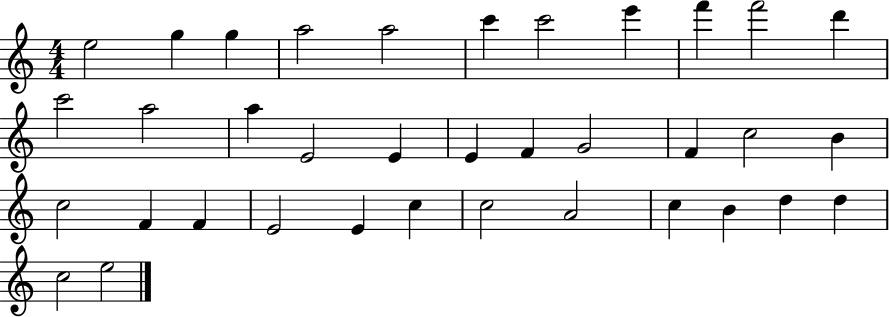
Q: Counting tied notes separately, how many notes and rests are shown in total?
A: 36